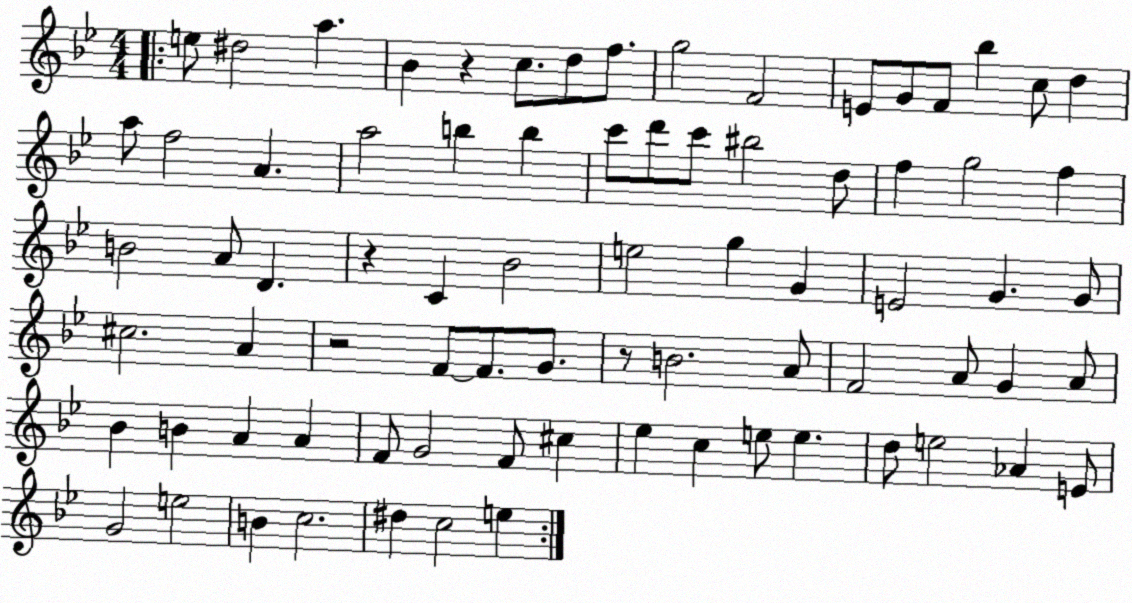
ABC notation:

X:1
T:
M:4/4
L:1/8
K:Bb
|: =e ^d4 a3 | B2 z2 c3/2 d f3/2 | g4 F4 | =E G F b2 c d2 |
a f4 A3 | a4 =b2 =b2 | c' d' c' ^b4 d | f2 g4 f2 |
=B4 A D3 | z2 C2 B4 | =e4 g2 G2 | =E4 G3 G |
^c6 A2 | z4 F- F3/2 G3/2 | z =B6 A | F4 A G2 A |
B2 =B2 A2 A2 | F G4 F ^c2 | e2 c2 =e =e3 | d =e4 _A2 =E |
G4 =e4 | =B2 c6 | ^d2 c4 =e2 :|